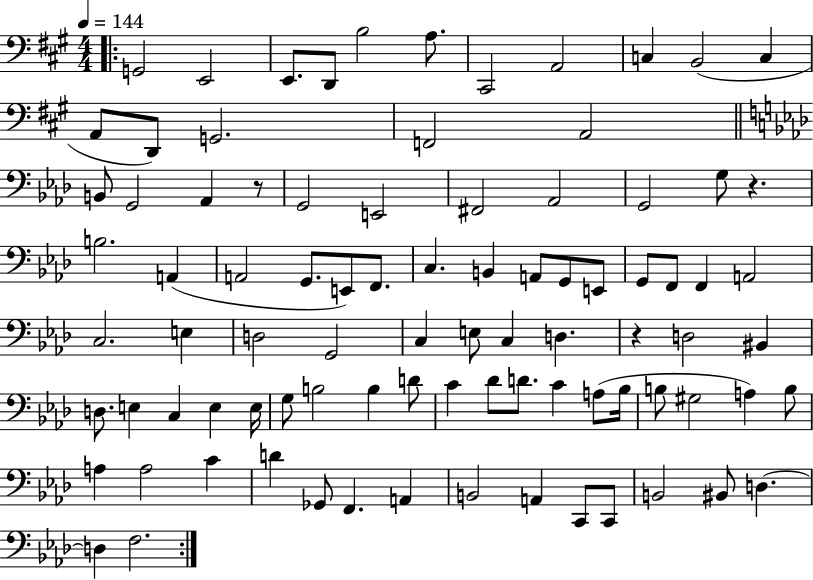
{
  \clef bass
  \numericTimeSignature
  \time 4/4
  \key a \major
  \tempo 4 = 144
  \repeat volta 2 { \bar ".|:" g,2 e,2 | e,8. d,8 b2 a8. | cis,2 a,2 | c4 b,2( c4 | \break a,8 d,8) g,2. | f,2 a,2 | \bar "||" \break \key f \minor b,8 g,2 aes,4 r8 | g,2 e,2 | fis,2 aes,2 | g,2 g8 r4. | \break b2. a,4( | a,2 g,8. e,8) f,8. | c4. b,4 a,8 g,8 e,8 | g,8 f,8 f,4 a,2 | \break c2. e4 | d2 g,2 | c4 e8 c4 d4. | r4 d2 bis,4 | \break d8. e4 c4 e4 e16 | g8 b2 b4 d'8 | c'4 des'8 d'8. c'4 a8( bes16 | b8 gis2 a4) b8 | \break a4 a2 c'4 | d'4 ges,8 f,4. a,4 | b,2 a,4 c,8 c,8 | b,2 bis,8 d4.~ | \break d4 f2. | }
}